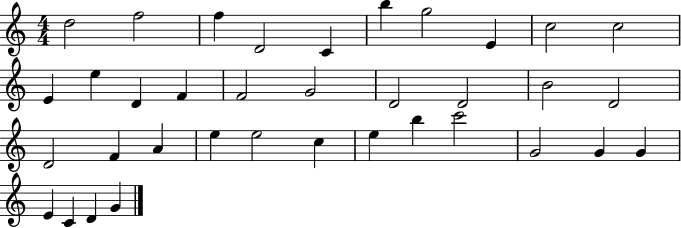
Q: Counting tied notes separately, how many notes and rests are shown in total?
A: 36